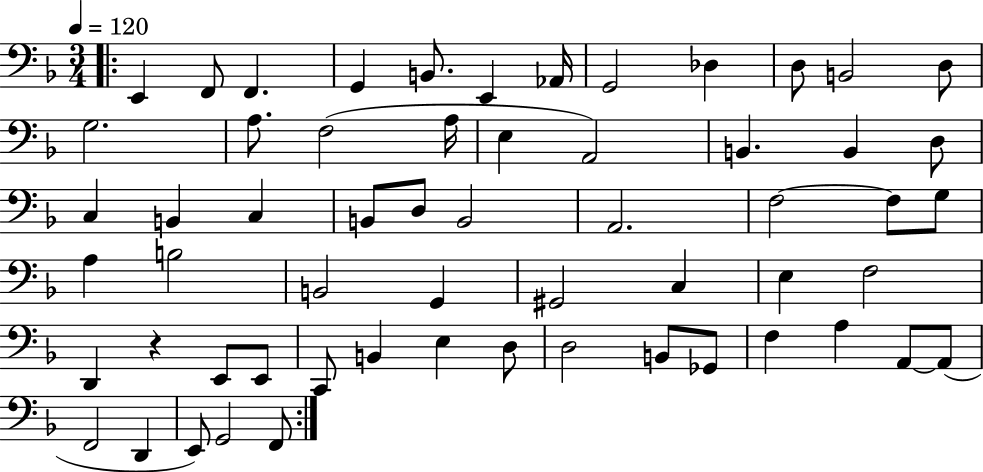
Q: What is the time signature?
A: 3/4